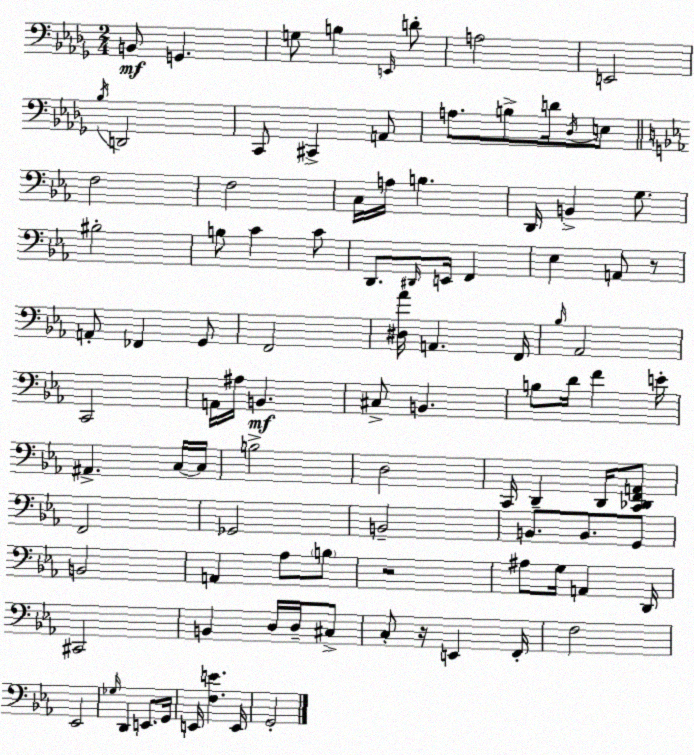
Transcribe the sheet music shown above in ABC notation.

X:1
T:
M:2/4
L:1/8
K:Bbm clef=bass
!mf!=B,, =G,,3 | =G, =B,2 {=E,,/2} .=D | =A,4 | =E,,4 |
{/B,/2} =D,,4 | C,, !accent!^C,,2 =A,, | =A,3/2 !accent!=B, =D/2 {/_D,/2} =E, ||
K:Eb clef=bass
F,4 | F,4 | C,/2 =A,/2 =B,3 | D,,/2 !accent!=B,,2 G,3/2 |
.^B,4 | =B, C2 C | D,,3/2 {^D,,/2} =E,,/2 F,,2 | E,2 =A,, z |
.=A,, _F,,2 G,, | F,,4 | [^D,A]/2 =A,,3 F,,/2 | {B,/2} A,,4 |
C,,4 | =A,,/2 ^A,/2 !mf!=B,,3 | !accent!^C, =B,,3 | =B, D/2 F2 .=E/2 |
!accent!^A,,3 C,/2- C,/2 | !accent!=B,4 | D,4 | C,,/2 !tenuto!D,,2 D,,/2 [C,,_D,,F,,=A,,] |
F,,4 | _G,,4 | !tenuto!=B,,4 | =B,,3/2 =B,,3/2 G,, |
=B,,4 | =A,,2 _A, =B, | z4 | ^A, G,/2 =A,,2 D,,/2 |
^C,,4 | =B,,2 D,/2 !tenuto!D,/2 !accent!^C, | .C, z/2 =E,,2 .F,,/2 | F,4 |
E,,4 | {_G,/2} D,,2 =E,,3/2 =G,,/2 | =E,,/2 [F,=E]3 =E,,/2 | .G,,4 |]